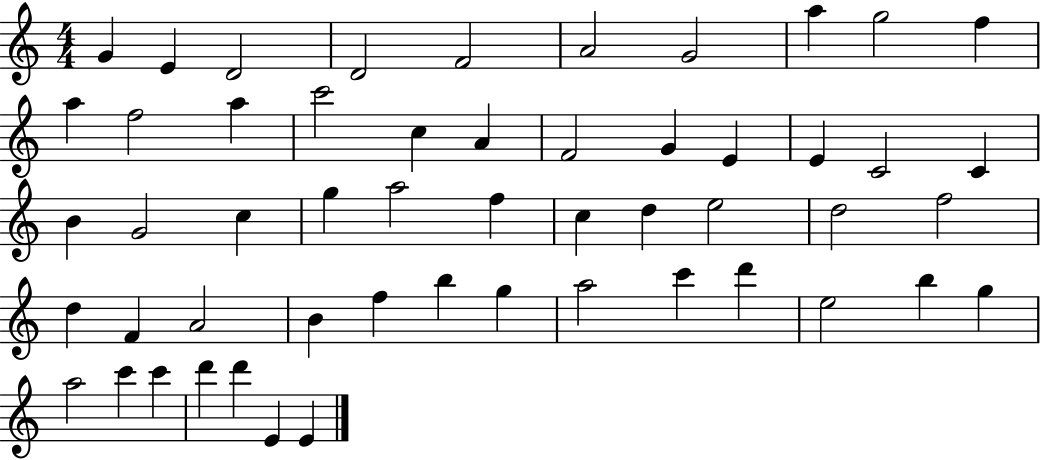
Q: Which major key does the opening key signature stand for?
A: C major